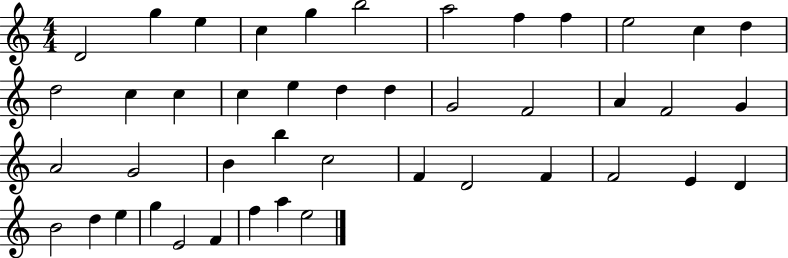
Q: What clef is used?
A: treble